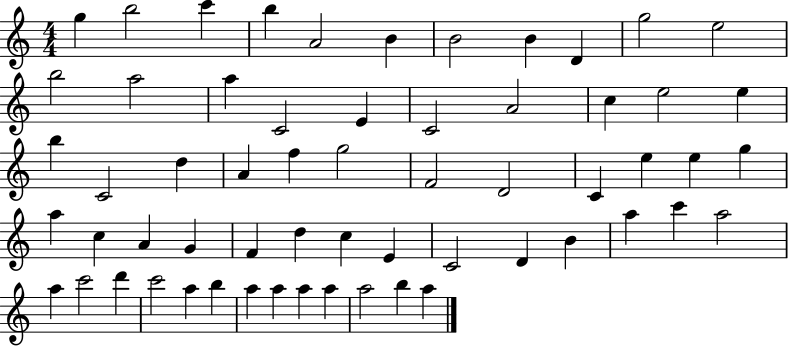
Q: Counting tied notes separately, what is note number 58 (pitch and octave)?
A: A5